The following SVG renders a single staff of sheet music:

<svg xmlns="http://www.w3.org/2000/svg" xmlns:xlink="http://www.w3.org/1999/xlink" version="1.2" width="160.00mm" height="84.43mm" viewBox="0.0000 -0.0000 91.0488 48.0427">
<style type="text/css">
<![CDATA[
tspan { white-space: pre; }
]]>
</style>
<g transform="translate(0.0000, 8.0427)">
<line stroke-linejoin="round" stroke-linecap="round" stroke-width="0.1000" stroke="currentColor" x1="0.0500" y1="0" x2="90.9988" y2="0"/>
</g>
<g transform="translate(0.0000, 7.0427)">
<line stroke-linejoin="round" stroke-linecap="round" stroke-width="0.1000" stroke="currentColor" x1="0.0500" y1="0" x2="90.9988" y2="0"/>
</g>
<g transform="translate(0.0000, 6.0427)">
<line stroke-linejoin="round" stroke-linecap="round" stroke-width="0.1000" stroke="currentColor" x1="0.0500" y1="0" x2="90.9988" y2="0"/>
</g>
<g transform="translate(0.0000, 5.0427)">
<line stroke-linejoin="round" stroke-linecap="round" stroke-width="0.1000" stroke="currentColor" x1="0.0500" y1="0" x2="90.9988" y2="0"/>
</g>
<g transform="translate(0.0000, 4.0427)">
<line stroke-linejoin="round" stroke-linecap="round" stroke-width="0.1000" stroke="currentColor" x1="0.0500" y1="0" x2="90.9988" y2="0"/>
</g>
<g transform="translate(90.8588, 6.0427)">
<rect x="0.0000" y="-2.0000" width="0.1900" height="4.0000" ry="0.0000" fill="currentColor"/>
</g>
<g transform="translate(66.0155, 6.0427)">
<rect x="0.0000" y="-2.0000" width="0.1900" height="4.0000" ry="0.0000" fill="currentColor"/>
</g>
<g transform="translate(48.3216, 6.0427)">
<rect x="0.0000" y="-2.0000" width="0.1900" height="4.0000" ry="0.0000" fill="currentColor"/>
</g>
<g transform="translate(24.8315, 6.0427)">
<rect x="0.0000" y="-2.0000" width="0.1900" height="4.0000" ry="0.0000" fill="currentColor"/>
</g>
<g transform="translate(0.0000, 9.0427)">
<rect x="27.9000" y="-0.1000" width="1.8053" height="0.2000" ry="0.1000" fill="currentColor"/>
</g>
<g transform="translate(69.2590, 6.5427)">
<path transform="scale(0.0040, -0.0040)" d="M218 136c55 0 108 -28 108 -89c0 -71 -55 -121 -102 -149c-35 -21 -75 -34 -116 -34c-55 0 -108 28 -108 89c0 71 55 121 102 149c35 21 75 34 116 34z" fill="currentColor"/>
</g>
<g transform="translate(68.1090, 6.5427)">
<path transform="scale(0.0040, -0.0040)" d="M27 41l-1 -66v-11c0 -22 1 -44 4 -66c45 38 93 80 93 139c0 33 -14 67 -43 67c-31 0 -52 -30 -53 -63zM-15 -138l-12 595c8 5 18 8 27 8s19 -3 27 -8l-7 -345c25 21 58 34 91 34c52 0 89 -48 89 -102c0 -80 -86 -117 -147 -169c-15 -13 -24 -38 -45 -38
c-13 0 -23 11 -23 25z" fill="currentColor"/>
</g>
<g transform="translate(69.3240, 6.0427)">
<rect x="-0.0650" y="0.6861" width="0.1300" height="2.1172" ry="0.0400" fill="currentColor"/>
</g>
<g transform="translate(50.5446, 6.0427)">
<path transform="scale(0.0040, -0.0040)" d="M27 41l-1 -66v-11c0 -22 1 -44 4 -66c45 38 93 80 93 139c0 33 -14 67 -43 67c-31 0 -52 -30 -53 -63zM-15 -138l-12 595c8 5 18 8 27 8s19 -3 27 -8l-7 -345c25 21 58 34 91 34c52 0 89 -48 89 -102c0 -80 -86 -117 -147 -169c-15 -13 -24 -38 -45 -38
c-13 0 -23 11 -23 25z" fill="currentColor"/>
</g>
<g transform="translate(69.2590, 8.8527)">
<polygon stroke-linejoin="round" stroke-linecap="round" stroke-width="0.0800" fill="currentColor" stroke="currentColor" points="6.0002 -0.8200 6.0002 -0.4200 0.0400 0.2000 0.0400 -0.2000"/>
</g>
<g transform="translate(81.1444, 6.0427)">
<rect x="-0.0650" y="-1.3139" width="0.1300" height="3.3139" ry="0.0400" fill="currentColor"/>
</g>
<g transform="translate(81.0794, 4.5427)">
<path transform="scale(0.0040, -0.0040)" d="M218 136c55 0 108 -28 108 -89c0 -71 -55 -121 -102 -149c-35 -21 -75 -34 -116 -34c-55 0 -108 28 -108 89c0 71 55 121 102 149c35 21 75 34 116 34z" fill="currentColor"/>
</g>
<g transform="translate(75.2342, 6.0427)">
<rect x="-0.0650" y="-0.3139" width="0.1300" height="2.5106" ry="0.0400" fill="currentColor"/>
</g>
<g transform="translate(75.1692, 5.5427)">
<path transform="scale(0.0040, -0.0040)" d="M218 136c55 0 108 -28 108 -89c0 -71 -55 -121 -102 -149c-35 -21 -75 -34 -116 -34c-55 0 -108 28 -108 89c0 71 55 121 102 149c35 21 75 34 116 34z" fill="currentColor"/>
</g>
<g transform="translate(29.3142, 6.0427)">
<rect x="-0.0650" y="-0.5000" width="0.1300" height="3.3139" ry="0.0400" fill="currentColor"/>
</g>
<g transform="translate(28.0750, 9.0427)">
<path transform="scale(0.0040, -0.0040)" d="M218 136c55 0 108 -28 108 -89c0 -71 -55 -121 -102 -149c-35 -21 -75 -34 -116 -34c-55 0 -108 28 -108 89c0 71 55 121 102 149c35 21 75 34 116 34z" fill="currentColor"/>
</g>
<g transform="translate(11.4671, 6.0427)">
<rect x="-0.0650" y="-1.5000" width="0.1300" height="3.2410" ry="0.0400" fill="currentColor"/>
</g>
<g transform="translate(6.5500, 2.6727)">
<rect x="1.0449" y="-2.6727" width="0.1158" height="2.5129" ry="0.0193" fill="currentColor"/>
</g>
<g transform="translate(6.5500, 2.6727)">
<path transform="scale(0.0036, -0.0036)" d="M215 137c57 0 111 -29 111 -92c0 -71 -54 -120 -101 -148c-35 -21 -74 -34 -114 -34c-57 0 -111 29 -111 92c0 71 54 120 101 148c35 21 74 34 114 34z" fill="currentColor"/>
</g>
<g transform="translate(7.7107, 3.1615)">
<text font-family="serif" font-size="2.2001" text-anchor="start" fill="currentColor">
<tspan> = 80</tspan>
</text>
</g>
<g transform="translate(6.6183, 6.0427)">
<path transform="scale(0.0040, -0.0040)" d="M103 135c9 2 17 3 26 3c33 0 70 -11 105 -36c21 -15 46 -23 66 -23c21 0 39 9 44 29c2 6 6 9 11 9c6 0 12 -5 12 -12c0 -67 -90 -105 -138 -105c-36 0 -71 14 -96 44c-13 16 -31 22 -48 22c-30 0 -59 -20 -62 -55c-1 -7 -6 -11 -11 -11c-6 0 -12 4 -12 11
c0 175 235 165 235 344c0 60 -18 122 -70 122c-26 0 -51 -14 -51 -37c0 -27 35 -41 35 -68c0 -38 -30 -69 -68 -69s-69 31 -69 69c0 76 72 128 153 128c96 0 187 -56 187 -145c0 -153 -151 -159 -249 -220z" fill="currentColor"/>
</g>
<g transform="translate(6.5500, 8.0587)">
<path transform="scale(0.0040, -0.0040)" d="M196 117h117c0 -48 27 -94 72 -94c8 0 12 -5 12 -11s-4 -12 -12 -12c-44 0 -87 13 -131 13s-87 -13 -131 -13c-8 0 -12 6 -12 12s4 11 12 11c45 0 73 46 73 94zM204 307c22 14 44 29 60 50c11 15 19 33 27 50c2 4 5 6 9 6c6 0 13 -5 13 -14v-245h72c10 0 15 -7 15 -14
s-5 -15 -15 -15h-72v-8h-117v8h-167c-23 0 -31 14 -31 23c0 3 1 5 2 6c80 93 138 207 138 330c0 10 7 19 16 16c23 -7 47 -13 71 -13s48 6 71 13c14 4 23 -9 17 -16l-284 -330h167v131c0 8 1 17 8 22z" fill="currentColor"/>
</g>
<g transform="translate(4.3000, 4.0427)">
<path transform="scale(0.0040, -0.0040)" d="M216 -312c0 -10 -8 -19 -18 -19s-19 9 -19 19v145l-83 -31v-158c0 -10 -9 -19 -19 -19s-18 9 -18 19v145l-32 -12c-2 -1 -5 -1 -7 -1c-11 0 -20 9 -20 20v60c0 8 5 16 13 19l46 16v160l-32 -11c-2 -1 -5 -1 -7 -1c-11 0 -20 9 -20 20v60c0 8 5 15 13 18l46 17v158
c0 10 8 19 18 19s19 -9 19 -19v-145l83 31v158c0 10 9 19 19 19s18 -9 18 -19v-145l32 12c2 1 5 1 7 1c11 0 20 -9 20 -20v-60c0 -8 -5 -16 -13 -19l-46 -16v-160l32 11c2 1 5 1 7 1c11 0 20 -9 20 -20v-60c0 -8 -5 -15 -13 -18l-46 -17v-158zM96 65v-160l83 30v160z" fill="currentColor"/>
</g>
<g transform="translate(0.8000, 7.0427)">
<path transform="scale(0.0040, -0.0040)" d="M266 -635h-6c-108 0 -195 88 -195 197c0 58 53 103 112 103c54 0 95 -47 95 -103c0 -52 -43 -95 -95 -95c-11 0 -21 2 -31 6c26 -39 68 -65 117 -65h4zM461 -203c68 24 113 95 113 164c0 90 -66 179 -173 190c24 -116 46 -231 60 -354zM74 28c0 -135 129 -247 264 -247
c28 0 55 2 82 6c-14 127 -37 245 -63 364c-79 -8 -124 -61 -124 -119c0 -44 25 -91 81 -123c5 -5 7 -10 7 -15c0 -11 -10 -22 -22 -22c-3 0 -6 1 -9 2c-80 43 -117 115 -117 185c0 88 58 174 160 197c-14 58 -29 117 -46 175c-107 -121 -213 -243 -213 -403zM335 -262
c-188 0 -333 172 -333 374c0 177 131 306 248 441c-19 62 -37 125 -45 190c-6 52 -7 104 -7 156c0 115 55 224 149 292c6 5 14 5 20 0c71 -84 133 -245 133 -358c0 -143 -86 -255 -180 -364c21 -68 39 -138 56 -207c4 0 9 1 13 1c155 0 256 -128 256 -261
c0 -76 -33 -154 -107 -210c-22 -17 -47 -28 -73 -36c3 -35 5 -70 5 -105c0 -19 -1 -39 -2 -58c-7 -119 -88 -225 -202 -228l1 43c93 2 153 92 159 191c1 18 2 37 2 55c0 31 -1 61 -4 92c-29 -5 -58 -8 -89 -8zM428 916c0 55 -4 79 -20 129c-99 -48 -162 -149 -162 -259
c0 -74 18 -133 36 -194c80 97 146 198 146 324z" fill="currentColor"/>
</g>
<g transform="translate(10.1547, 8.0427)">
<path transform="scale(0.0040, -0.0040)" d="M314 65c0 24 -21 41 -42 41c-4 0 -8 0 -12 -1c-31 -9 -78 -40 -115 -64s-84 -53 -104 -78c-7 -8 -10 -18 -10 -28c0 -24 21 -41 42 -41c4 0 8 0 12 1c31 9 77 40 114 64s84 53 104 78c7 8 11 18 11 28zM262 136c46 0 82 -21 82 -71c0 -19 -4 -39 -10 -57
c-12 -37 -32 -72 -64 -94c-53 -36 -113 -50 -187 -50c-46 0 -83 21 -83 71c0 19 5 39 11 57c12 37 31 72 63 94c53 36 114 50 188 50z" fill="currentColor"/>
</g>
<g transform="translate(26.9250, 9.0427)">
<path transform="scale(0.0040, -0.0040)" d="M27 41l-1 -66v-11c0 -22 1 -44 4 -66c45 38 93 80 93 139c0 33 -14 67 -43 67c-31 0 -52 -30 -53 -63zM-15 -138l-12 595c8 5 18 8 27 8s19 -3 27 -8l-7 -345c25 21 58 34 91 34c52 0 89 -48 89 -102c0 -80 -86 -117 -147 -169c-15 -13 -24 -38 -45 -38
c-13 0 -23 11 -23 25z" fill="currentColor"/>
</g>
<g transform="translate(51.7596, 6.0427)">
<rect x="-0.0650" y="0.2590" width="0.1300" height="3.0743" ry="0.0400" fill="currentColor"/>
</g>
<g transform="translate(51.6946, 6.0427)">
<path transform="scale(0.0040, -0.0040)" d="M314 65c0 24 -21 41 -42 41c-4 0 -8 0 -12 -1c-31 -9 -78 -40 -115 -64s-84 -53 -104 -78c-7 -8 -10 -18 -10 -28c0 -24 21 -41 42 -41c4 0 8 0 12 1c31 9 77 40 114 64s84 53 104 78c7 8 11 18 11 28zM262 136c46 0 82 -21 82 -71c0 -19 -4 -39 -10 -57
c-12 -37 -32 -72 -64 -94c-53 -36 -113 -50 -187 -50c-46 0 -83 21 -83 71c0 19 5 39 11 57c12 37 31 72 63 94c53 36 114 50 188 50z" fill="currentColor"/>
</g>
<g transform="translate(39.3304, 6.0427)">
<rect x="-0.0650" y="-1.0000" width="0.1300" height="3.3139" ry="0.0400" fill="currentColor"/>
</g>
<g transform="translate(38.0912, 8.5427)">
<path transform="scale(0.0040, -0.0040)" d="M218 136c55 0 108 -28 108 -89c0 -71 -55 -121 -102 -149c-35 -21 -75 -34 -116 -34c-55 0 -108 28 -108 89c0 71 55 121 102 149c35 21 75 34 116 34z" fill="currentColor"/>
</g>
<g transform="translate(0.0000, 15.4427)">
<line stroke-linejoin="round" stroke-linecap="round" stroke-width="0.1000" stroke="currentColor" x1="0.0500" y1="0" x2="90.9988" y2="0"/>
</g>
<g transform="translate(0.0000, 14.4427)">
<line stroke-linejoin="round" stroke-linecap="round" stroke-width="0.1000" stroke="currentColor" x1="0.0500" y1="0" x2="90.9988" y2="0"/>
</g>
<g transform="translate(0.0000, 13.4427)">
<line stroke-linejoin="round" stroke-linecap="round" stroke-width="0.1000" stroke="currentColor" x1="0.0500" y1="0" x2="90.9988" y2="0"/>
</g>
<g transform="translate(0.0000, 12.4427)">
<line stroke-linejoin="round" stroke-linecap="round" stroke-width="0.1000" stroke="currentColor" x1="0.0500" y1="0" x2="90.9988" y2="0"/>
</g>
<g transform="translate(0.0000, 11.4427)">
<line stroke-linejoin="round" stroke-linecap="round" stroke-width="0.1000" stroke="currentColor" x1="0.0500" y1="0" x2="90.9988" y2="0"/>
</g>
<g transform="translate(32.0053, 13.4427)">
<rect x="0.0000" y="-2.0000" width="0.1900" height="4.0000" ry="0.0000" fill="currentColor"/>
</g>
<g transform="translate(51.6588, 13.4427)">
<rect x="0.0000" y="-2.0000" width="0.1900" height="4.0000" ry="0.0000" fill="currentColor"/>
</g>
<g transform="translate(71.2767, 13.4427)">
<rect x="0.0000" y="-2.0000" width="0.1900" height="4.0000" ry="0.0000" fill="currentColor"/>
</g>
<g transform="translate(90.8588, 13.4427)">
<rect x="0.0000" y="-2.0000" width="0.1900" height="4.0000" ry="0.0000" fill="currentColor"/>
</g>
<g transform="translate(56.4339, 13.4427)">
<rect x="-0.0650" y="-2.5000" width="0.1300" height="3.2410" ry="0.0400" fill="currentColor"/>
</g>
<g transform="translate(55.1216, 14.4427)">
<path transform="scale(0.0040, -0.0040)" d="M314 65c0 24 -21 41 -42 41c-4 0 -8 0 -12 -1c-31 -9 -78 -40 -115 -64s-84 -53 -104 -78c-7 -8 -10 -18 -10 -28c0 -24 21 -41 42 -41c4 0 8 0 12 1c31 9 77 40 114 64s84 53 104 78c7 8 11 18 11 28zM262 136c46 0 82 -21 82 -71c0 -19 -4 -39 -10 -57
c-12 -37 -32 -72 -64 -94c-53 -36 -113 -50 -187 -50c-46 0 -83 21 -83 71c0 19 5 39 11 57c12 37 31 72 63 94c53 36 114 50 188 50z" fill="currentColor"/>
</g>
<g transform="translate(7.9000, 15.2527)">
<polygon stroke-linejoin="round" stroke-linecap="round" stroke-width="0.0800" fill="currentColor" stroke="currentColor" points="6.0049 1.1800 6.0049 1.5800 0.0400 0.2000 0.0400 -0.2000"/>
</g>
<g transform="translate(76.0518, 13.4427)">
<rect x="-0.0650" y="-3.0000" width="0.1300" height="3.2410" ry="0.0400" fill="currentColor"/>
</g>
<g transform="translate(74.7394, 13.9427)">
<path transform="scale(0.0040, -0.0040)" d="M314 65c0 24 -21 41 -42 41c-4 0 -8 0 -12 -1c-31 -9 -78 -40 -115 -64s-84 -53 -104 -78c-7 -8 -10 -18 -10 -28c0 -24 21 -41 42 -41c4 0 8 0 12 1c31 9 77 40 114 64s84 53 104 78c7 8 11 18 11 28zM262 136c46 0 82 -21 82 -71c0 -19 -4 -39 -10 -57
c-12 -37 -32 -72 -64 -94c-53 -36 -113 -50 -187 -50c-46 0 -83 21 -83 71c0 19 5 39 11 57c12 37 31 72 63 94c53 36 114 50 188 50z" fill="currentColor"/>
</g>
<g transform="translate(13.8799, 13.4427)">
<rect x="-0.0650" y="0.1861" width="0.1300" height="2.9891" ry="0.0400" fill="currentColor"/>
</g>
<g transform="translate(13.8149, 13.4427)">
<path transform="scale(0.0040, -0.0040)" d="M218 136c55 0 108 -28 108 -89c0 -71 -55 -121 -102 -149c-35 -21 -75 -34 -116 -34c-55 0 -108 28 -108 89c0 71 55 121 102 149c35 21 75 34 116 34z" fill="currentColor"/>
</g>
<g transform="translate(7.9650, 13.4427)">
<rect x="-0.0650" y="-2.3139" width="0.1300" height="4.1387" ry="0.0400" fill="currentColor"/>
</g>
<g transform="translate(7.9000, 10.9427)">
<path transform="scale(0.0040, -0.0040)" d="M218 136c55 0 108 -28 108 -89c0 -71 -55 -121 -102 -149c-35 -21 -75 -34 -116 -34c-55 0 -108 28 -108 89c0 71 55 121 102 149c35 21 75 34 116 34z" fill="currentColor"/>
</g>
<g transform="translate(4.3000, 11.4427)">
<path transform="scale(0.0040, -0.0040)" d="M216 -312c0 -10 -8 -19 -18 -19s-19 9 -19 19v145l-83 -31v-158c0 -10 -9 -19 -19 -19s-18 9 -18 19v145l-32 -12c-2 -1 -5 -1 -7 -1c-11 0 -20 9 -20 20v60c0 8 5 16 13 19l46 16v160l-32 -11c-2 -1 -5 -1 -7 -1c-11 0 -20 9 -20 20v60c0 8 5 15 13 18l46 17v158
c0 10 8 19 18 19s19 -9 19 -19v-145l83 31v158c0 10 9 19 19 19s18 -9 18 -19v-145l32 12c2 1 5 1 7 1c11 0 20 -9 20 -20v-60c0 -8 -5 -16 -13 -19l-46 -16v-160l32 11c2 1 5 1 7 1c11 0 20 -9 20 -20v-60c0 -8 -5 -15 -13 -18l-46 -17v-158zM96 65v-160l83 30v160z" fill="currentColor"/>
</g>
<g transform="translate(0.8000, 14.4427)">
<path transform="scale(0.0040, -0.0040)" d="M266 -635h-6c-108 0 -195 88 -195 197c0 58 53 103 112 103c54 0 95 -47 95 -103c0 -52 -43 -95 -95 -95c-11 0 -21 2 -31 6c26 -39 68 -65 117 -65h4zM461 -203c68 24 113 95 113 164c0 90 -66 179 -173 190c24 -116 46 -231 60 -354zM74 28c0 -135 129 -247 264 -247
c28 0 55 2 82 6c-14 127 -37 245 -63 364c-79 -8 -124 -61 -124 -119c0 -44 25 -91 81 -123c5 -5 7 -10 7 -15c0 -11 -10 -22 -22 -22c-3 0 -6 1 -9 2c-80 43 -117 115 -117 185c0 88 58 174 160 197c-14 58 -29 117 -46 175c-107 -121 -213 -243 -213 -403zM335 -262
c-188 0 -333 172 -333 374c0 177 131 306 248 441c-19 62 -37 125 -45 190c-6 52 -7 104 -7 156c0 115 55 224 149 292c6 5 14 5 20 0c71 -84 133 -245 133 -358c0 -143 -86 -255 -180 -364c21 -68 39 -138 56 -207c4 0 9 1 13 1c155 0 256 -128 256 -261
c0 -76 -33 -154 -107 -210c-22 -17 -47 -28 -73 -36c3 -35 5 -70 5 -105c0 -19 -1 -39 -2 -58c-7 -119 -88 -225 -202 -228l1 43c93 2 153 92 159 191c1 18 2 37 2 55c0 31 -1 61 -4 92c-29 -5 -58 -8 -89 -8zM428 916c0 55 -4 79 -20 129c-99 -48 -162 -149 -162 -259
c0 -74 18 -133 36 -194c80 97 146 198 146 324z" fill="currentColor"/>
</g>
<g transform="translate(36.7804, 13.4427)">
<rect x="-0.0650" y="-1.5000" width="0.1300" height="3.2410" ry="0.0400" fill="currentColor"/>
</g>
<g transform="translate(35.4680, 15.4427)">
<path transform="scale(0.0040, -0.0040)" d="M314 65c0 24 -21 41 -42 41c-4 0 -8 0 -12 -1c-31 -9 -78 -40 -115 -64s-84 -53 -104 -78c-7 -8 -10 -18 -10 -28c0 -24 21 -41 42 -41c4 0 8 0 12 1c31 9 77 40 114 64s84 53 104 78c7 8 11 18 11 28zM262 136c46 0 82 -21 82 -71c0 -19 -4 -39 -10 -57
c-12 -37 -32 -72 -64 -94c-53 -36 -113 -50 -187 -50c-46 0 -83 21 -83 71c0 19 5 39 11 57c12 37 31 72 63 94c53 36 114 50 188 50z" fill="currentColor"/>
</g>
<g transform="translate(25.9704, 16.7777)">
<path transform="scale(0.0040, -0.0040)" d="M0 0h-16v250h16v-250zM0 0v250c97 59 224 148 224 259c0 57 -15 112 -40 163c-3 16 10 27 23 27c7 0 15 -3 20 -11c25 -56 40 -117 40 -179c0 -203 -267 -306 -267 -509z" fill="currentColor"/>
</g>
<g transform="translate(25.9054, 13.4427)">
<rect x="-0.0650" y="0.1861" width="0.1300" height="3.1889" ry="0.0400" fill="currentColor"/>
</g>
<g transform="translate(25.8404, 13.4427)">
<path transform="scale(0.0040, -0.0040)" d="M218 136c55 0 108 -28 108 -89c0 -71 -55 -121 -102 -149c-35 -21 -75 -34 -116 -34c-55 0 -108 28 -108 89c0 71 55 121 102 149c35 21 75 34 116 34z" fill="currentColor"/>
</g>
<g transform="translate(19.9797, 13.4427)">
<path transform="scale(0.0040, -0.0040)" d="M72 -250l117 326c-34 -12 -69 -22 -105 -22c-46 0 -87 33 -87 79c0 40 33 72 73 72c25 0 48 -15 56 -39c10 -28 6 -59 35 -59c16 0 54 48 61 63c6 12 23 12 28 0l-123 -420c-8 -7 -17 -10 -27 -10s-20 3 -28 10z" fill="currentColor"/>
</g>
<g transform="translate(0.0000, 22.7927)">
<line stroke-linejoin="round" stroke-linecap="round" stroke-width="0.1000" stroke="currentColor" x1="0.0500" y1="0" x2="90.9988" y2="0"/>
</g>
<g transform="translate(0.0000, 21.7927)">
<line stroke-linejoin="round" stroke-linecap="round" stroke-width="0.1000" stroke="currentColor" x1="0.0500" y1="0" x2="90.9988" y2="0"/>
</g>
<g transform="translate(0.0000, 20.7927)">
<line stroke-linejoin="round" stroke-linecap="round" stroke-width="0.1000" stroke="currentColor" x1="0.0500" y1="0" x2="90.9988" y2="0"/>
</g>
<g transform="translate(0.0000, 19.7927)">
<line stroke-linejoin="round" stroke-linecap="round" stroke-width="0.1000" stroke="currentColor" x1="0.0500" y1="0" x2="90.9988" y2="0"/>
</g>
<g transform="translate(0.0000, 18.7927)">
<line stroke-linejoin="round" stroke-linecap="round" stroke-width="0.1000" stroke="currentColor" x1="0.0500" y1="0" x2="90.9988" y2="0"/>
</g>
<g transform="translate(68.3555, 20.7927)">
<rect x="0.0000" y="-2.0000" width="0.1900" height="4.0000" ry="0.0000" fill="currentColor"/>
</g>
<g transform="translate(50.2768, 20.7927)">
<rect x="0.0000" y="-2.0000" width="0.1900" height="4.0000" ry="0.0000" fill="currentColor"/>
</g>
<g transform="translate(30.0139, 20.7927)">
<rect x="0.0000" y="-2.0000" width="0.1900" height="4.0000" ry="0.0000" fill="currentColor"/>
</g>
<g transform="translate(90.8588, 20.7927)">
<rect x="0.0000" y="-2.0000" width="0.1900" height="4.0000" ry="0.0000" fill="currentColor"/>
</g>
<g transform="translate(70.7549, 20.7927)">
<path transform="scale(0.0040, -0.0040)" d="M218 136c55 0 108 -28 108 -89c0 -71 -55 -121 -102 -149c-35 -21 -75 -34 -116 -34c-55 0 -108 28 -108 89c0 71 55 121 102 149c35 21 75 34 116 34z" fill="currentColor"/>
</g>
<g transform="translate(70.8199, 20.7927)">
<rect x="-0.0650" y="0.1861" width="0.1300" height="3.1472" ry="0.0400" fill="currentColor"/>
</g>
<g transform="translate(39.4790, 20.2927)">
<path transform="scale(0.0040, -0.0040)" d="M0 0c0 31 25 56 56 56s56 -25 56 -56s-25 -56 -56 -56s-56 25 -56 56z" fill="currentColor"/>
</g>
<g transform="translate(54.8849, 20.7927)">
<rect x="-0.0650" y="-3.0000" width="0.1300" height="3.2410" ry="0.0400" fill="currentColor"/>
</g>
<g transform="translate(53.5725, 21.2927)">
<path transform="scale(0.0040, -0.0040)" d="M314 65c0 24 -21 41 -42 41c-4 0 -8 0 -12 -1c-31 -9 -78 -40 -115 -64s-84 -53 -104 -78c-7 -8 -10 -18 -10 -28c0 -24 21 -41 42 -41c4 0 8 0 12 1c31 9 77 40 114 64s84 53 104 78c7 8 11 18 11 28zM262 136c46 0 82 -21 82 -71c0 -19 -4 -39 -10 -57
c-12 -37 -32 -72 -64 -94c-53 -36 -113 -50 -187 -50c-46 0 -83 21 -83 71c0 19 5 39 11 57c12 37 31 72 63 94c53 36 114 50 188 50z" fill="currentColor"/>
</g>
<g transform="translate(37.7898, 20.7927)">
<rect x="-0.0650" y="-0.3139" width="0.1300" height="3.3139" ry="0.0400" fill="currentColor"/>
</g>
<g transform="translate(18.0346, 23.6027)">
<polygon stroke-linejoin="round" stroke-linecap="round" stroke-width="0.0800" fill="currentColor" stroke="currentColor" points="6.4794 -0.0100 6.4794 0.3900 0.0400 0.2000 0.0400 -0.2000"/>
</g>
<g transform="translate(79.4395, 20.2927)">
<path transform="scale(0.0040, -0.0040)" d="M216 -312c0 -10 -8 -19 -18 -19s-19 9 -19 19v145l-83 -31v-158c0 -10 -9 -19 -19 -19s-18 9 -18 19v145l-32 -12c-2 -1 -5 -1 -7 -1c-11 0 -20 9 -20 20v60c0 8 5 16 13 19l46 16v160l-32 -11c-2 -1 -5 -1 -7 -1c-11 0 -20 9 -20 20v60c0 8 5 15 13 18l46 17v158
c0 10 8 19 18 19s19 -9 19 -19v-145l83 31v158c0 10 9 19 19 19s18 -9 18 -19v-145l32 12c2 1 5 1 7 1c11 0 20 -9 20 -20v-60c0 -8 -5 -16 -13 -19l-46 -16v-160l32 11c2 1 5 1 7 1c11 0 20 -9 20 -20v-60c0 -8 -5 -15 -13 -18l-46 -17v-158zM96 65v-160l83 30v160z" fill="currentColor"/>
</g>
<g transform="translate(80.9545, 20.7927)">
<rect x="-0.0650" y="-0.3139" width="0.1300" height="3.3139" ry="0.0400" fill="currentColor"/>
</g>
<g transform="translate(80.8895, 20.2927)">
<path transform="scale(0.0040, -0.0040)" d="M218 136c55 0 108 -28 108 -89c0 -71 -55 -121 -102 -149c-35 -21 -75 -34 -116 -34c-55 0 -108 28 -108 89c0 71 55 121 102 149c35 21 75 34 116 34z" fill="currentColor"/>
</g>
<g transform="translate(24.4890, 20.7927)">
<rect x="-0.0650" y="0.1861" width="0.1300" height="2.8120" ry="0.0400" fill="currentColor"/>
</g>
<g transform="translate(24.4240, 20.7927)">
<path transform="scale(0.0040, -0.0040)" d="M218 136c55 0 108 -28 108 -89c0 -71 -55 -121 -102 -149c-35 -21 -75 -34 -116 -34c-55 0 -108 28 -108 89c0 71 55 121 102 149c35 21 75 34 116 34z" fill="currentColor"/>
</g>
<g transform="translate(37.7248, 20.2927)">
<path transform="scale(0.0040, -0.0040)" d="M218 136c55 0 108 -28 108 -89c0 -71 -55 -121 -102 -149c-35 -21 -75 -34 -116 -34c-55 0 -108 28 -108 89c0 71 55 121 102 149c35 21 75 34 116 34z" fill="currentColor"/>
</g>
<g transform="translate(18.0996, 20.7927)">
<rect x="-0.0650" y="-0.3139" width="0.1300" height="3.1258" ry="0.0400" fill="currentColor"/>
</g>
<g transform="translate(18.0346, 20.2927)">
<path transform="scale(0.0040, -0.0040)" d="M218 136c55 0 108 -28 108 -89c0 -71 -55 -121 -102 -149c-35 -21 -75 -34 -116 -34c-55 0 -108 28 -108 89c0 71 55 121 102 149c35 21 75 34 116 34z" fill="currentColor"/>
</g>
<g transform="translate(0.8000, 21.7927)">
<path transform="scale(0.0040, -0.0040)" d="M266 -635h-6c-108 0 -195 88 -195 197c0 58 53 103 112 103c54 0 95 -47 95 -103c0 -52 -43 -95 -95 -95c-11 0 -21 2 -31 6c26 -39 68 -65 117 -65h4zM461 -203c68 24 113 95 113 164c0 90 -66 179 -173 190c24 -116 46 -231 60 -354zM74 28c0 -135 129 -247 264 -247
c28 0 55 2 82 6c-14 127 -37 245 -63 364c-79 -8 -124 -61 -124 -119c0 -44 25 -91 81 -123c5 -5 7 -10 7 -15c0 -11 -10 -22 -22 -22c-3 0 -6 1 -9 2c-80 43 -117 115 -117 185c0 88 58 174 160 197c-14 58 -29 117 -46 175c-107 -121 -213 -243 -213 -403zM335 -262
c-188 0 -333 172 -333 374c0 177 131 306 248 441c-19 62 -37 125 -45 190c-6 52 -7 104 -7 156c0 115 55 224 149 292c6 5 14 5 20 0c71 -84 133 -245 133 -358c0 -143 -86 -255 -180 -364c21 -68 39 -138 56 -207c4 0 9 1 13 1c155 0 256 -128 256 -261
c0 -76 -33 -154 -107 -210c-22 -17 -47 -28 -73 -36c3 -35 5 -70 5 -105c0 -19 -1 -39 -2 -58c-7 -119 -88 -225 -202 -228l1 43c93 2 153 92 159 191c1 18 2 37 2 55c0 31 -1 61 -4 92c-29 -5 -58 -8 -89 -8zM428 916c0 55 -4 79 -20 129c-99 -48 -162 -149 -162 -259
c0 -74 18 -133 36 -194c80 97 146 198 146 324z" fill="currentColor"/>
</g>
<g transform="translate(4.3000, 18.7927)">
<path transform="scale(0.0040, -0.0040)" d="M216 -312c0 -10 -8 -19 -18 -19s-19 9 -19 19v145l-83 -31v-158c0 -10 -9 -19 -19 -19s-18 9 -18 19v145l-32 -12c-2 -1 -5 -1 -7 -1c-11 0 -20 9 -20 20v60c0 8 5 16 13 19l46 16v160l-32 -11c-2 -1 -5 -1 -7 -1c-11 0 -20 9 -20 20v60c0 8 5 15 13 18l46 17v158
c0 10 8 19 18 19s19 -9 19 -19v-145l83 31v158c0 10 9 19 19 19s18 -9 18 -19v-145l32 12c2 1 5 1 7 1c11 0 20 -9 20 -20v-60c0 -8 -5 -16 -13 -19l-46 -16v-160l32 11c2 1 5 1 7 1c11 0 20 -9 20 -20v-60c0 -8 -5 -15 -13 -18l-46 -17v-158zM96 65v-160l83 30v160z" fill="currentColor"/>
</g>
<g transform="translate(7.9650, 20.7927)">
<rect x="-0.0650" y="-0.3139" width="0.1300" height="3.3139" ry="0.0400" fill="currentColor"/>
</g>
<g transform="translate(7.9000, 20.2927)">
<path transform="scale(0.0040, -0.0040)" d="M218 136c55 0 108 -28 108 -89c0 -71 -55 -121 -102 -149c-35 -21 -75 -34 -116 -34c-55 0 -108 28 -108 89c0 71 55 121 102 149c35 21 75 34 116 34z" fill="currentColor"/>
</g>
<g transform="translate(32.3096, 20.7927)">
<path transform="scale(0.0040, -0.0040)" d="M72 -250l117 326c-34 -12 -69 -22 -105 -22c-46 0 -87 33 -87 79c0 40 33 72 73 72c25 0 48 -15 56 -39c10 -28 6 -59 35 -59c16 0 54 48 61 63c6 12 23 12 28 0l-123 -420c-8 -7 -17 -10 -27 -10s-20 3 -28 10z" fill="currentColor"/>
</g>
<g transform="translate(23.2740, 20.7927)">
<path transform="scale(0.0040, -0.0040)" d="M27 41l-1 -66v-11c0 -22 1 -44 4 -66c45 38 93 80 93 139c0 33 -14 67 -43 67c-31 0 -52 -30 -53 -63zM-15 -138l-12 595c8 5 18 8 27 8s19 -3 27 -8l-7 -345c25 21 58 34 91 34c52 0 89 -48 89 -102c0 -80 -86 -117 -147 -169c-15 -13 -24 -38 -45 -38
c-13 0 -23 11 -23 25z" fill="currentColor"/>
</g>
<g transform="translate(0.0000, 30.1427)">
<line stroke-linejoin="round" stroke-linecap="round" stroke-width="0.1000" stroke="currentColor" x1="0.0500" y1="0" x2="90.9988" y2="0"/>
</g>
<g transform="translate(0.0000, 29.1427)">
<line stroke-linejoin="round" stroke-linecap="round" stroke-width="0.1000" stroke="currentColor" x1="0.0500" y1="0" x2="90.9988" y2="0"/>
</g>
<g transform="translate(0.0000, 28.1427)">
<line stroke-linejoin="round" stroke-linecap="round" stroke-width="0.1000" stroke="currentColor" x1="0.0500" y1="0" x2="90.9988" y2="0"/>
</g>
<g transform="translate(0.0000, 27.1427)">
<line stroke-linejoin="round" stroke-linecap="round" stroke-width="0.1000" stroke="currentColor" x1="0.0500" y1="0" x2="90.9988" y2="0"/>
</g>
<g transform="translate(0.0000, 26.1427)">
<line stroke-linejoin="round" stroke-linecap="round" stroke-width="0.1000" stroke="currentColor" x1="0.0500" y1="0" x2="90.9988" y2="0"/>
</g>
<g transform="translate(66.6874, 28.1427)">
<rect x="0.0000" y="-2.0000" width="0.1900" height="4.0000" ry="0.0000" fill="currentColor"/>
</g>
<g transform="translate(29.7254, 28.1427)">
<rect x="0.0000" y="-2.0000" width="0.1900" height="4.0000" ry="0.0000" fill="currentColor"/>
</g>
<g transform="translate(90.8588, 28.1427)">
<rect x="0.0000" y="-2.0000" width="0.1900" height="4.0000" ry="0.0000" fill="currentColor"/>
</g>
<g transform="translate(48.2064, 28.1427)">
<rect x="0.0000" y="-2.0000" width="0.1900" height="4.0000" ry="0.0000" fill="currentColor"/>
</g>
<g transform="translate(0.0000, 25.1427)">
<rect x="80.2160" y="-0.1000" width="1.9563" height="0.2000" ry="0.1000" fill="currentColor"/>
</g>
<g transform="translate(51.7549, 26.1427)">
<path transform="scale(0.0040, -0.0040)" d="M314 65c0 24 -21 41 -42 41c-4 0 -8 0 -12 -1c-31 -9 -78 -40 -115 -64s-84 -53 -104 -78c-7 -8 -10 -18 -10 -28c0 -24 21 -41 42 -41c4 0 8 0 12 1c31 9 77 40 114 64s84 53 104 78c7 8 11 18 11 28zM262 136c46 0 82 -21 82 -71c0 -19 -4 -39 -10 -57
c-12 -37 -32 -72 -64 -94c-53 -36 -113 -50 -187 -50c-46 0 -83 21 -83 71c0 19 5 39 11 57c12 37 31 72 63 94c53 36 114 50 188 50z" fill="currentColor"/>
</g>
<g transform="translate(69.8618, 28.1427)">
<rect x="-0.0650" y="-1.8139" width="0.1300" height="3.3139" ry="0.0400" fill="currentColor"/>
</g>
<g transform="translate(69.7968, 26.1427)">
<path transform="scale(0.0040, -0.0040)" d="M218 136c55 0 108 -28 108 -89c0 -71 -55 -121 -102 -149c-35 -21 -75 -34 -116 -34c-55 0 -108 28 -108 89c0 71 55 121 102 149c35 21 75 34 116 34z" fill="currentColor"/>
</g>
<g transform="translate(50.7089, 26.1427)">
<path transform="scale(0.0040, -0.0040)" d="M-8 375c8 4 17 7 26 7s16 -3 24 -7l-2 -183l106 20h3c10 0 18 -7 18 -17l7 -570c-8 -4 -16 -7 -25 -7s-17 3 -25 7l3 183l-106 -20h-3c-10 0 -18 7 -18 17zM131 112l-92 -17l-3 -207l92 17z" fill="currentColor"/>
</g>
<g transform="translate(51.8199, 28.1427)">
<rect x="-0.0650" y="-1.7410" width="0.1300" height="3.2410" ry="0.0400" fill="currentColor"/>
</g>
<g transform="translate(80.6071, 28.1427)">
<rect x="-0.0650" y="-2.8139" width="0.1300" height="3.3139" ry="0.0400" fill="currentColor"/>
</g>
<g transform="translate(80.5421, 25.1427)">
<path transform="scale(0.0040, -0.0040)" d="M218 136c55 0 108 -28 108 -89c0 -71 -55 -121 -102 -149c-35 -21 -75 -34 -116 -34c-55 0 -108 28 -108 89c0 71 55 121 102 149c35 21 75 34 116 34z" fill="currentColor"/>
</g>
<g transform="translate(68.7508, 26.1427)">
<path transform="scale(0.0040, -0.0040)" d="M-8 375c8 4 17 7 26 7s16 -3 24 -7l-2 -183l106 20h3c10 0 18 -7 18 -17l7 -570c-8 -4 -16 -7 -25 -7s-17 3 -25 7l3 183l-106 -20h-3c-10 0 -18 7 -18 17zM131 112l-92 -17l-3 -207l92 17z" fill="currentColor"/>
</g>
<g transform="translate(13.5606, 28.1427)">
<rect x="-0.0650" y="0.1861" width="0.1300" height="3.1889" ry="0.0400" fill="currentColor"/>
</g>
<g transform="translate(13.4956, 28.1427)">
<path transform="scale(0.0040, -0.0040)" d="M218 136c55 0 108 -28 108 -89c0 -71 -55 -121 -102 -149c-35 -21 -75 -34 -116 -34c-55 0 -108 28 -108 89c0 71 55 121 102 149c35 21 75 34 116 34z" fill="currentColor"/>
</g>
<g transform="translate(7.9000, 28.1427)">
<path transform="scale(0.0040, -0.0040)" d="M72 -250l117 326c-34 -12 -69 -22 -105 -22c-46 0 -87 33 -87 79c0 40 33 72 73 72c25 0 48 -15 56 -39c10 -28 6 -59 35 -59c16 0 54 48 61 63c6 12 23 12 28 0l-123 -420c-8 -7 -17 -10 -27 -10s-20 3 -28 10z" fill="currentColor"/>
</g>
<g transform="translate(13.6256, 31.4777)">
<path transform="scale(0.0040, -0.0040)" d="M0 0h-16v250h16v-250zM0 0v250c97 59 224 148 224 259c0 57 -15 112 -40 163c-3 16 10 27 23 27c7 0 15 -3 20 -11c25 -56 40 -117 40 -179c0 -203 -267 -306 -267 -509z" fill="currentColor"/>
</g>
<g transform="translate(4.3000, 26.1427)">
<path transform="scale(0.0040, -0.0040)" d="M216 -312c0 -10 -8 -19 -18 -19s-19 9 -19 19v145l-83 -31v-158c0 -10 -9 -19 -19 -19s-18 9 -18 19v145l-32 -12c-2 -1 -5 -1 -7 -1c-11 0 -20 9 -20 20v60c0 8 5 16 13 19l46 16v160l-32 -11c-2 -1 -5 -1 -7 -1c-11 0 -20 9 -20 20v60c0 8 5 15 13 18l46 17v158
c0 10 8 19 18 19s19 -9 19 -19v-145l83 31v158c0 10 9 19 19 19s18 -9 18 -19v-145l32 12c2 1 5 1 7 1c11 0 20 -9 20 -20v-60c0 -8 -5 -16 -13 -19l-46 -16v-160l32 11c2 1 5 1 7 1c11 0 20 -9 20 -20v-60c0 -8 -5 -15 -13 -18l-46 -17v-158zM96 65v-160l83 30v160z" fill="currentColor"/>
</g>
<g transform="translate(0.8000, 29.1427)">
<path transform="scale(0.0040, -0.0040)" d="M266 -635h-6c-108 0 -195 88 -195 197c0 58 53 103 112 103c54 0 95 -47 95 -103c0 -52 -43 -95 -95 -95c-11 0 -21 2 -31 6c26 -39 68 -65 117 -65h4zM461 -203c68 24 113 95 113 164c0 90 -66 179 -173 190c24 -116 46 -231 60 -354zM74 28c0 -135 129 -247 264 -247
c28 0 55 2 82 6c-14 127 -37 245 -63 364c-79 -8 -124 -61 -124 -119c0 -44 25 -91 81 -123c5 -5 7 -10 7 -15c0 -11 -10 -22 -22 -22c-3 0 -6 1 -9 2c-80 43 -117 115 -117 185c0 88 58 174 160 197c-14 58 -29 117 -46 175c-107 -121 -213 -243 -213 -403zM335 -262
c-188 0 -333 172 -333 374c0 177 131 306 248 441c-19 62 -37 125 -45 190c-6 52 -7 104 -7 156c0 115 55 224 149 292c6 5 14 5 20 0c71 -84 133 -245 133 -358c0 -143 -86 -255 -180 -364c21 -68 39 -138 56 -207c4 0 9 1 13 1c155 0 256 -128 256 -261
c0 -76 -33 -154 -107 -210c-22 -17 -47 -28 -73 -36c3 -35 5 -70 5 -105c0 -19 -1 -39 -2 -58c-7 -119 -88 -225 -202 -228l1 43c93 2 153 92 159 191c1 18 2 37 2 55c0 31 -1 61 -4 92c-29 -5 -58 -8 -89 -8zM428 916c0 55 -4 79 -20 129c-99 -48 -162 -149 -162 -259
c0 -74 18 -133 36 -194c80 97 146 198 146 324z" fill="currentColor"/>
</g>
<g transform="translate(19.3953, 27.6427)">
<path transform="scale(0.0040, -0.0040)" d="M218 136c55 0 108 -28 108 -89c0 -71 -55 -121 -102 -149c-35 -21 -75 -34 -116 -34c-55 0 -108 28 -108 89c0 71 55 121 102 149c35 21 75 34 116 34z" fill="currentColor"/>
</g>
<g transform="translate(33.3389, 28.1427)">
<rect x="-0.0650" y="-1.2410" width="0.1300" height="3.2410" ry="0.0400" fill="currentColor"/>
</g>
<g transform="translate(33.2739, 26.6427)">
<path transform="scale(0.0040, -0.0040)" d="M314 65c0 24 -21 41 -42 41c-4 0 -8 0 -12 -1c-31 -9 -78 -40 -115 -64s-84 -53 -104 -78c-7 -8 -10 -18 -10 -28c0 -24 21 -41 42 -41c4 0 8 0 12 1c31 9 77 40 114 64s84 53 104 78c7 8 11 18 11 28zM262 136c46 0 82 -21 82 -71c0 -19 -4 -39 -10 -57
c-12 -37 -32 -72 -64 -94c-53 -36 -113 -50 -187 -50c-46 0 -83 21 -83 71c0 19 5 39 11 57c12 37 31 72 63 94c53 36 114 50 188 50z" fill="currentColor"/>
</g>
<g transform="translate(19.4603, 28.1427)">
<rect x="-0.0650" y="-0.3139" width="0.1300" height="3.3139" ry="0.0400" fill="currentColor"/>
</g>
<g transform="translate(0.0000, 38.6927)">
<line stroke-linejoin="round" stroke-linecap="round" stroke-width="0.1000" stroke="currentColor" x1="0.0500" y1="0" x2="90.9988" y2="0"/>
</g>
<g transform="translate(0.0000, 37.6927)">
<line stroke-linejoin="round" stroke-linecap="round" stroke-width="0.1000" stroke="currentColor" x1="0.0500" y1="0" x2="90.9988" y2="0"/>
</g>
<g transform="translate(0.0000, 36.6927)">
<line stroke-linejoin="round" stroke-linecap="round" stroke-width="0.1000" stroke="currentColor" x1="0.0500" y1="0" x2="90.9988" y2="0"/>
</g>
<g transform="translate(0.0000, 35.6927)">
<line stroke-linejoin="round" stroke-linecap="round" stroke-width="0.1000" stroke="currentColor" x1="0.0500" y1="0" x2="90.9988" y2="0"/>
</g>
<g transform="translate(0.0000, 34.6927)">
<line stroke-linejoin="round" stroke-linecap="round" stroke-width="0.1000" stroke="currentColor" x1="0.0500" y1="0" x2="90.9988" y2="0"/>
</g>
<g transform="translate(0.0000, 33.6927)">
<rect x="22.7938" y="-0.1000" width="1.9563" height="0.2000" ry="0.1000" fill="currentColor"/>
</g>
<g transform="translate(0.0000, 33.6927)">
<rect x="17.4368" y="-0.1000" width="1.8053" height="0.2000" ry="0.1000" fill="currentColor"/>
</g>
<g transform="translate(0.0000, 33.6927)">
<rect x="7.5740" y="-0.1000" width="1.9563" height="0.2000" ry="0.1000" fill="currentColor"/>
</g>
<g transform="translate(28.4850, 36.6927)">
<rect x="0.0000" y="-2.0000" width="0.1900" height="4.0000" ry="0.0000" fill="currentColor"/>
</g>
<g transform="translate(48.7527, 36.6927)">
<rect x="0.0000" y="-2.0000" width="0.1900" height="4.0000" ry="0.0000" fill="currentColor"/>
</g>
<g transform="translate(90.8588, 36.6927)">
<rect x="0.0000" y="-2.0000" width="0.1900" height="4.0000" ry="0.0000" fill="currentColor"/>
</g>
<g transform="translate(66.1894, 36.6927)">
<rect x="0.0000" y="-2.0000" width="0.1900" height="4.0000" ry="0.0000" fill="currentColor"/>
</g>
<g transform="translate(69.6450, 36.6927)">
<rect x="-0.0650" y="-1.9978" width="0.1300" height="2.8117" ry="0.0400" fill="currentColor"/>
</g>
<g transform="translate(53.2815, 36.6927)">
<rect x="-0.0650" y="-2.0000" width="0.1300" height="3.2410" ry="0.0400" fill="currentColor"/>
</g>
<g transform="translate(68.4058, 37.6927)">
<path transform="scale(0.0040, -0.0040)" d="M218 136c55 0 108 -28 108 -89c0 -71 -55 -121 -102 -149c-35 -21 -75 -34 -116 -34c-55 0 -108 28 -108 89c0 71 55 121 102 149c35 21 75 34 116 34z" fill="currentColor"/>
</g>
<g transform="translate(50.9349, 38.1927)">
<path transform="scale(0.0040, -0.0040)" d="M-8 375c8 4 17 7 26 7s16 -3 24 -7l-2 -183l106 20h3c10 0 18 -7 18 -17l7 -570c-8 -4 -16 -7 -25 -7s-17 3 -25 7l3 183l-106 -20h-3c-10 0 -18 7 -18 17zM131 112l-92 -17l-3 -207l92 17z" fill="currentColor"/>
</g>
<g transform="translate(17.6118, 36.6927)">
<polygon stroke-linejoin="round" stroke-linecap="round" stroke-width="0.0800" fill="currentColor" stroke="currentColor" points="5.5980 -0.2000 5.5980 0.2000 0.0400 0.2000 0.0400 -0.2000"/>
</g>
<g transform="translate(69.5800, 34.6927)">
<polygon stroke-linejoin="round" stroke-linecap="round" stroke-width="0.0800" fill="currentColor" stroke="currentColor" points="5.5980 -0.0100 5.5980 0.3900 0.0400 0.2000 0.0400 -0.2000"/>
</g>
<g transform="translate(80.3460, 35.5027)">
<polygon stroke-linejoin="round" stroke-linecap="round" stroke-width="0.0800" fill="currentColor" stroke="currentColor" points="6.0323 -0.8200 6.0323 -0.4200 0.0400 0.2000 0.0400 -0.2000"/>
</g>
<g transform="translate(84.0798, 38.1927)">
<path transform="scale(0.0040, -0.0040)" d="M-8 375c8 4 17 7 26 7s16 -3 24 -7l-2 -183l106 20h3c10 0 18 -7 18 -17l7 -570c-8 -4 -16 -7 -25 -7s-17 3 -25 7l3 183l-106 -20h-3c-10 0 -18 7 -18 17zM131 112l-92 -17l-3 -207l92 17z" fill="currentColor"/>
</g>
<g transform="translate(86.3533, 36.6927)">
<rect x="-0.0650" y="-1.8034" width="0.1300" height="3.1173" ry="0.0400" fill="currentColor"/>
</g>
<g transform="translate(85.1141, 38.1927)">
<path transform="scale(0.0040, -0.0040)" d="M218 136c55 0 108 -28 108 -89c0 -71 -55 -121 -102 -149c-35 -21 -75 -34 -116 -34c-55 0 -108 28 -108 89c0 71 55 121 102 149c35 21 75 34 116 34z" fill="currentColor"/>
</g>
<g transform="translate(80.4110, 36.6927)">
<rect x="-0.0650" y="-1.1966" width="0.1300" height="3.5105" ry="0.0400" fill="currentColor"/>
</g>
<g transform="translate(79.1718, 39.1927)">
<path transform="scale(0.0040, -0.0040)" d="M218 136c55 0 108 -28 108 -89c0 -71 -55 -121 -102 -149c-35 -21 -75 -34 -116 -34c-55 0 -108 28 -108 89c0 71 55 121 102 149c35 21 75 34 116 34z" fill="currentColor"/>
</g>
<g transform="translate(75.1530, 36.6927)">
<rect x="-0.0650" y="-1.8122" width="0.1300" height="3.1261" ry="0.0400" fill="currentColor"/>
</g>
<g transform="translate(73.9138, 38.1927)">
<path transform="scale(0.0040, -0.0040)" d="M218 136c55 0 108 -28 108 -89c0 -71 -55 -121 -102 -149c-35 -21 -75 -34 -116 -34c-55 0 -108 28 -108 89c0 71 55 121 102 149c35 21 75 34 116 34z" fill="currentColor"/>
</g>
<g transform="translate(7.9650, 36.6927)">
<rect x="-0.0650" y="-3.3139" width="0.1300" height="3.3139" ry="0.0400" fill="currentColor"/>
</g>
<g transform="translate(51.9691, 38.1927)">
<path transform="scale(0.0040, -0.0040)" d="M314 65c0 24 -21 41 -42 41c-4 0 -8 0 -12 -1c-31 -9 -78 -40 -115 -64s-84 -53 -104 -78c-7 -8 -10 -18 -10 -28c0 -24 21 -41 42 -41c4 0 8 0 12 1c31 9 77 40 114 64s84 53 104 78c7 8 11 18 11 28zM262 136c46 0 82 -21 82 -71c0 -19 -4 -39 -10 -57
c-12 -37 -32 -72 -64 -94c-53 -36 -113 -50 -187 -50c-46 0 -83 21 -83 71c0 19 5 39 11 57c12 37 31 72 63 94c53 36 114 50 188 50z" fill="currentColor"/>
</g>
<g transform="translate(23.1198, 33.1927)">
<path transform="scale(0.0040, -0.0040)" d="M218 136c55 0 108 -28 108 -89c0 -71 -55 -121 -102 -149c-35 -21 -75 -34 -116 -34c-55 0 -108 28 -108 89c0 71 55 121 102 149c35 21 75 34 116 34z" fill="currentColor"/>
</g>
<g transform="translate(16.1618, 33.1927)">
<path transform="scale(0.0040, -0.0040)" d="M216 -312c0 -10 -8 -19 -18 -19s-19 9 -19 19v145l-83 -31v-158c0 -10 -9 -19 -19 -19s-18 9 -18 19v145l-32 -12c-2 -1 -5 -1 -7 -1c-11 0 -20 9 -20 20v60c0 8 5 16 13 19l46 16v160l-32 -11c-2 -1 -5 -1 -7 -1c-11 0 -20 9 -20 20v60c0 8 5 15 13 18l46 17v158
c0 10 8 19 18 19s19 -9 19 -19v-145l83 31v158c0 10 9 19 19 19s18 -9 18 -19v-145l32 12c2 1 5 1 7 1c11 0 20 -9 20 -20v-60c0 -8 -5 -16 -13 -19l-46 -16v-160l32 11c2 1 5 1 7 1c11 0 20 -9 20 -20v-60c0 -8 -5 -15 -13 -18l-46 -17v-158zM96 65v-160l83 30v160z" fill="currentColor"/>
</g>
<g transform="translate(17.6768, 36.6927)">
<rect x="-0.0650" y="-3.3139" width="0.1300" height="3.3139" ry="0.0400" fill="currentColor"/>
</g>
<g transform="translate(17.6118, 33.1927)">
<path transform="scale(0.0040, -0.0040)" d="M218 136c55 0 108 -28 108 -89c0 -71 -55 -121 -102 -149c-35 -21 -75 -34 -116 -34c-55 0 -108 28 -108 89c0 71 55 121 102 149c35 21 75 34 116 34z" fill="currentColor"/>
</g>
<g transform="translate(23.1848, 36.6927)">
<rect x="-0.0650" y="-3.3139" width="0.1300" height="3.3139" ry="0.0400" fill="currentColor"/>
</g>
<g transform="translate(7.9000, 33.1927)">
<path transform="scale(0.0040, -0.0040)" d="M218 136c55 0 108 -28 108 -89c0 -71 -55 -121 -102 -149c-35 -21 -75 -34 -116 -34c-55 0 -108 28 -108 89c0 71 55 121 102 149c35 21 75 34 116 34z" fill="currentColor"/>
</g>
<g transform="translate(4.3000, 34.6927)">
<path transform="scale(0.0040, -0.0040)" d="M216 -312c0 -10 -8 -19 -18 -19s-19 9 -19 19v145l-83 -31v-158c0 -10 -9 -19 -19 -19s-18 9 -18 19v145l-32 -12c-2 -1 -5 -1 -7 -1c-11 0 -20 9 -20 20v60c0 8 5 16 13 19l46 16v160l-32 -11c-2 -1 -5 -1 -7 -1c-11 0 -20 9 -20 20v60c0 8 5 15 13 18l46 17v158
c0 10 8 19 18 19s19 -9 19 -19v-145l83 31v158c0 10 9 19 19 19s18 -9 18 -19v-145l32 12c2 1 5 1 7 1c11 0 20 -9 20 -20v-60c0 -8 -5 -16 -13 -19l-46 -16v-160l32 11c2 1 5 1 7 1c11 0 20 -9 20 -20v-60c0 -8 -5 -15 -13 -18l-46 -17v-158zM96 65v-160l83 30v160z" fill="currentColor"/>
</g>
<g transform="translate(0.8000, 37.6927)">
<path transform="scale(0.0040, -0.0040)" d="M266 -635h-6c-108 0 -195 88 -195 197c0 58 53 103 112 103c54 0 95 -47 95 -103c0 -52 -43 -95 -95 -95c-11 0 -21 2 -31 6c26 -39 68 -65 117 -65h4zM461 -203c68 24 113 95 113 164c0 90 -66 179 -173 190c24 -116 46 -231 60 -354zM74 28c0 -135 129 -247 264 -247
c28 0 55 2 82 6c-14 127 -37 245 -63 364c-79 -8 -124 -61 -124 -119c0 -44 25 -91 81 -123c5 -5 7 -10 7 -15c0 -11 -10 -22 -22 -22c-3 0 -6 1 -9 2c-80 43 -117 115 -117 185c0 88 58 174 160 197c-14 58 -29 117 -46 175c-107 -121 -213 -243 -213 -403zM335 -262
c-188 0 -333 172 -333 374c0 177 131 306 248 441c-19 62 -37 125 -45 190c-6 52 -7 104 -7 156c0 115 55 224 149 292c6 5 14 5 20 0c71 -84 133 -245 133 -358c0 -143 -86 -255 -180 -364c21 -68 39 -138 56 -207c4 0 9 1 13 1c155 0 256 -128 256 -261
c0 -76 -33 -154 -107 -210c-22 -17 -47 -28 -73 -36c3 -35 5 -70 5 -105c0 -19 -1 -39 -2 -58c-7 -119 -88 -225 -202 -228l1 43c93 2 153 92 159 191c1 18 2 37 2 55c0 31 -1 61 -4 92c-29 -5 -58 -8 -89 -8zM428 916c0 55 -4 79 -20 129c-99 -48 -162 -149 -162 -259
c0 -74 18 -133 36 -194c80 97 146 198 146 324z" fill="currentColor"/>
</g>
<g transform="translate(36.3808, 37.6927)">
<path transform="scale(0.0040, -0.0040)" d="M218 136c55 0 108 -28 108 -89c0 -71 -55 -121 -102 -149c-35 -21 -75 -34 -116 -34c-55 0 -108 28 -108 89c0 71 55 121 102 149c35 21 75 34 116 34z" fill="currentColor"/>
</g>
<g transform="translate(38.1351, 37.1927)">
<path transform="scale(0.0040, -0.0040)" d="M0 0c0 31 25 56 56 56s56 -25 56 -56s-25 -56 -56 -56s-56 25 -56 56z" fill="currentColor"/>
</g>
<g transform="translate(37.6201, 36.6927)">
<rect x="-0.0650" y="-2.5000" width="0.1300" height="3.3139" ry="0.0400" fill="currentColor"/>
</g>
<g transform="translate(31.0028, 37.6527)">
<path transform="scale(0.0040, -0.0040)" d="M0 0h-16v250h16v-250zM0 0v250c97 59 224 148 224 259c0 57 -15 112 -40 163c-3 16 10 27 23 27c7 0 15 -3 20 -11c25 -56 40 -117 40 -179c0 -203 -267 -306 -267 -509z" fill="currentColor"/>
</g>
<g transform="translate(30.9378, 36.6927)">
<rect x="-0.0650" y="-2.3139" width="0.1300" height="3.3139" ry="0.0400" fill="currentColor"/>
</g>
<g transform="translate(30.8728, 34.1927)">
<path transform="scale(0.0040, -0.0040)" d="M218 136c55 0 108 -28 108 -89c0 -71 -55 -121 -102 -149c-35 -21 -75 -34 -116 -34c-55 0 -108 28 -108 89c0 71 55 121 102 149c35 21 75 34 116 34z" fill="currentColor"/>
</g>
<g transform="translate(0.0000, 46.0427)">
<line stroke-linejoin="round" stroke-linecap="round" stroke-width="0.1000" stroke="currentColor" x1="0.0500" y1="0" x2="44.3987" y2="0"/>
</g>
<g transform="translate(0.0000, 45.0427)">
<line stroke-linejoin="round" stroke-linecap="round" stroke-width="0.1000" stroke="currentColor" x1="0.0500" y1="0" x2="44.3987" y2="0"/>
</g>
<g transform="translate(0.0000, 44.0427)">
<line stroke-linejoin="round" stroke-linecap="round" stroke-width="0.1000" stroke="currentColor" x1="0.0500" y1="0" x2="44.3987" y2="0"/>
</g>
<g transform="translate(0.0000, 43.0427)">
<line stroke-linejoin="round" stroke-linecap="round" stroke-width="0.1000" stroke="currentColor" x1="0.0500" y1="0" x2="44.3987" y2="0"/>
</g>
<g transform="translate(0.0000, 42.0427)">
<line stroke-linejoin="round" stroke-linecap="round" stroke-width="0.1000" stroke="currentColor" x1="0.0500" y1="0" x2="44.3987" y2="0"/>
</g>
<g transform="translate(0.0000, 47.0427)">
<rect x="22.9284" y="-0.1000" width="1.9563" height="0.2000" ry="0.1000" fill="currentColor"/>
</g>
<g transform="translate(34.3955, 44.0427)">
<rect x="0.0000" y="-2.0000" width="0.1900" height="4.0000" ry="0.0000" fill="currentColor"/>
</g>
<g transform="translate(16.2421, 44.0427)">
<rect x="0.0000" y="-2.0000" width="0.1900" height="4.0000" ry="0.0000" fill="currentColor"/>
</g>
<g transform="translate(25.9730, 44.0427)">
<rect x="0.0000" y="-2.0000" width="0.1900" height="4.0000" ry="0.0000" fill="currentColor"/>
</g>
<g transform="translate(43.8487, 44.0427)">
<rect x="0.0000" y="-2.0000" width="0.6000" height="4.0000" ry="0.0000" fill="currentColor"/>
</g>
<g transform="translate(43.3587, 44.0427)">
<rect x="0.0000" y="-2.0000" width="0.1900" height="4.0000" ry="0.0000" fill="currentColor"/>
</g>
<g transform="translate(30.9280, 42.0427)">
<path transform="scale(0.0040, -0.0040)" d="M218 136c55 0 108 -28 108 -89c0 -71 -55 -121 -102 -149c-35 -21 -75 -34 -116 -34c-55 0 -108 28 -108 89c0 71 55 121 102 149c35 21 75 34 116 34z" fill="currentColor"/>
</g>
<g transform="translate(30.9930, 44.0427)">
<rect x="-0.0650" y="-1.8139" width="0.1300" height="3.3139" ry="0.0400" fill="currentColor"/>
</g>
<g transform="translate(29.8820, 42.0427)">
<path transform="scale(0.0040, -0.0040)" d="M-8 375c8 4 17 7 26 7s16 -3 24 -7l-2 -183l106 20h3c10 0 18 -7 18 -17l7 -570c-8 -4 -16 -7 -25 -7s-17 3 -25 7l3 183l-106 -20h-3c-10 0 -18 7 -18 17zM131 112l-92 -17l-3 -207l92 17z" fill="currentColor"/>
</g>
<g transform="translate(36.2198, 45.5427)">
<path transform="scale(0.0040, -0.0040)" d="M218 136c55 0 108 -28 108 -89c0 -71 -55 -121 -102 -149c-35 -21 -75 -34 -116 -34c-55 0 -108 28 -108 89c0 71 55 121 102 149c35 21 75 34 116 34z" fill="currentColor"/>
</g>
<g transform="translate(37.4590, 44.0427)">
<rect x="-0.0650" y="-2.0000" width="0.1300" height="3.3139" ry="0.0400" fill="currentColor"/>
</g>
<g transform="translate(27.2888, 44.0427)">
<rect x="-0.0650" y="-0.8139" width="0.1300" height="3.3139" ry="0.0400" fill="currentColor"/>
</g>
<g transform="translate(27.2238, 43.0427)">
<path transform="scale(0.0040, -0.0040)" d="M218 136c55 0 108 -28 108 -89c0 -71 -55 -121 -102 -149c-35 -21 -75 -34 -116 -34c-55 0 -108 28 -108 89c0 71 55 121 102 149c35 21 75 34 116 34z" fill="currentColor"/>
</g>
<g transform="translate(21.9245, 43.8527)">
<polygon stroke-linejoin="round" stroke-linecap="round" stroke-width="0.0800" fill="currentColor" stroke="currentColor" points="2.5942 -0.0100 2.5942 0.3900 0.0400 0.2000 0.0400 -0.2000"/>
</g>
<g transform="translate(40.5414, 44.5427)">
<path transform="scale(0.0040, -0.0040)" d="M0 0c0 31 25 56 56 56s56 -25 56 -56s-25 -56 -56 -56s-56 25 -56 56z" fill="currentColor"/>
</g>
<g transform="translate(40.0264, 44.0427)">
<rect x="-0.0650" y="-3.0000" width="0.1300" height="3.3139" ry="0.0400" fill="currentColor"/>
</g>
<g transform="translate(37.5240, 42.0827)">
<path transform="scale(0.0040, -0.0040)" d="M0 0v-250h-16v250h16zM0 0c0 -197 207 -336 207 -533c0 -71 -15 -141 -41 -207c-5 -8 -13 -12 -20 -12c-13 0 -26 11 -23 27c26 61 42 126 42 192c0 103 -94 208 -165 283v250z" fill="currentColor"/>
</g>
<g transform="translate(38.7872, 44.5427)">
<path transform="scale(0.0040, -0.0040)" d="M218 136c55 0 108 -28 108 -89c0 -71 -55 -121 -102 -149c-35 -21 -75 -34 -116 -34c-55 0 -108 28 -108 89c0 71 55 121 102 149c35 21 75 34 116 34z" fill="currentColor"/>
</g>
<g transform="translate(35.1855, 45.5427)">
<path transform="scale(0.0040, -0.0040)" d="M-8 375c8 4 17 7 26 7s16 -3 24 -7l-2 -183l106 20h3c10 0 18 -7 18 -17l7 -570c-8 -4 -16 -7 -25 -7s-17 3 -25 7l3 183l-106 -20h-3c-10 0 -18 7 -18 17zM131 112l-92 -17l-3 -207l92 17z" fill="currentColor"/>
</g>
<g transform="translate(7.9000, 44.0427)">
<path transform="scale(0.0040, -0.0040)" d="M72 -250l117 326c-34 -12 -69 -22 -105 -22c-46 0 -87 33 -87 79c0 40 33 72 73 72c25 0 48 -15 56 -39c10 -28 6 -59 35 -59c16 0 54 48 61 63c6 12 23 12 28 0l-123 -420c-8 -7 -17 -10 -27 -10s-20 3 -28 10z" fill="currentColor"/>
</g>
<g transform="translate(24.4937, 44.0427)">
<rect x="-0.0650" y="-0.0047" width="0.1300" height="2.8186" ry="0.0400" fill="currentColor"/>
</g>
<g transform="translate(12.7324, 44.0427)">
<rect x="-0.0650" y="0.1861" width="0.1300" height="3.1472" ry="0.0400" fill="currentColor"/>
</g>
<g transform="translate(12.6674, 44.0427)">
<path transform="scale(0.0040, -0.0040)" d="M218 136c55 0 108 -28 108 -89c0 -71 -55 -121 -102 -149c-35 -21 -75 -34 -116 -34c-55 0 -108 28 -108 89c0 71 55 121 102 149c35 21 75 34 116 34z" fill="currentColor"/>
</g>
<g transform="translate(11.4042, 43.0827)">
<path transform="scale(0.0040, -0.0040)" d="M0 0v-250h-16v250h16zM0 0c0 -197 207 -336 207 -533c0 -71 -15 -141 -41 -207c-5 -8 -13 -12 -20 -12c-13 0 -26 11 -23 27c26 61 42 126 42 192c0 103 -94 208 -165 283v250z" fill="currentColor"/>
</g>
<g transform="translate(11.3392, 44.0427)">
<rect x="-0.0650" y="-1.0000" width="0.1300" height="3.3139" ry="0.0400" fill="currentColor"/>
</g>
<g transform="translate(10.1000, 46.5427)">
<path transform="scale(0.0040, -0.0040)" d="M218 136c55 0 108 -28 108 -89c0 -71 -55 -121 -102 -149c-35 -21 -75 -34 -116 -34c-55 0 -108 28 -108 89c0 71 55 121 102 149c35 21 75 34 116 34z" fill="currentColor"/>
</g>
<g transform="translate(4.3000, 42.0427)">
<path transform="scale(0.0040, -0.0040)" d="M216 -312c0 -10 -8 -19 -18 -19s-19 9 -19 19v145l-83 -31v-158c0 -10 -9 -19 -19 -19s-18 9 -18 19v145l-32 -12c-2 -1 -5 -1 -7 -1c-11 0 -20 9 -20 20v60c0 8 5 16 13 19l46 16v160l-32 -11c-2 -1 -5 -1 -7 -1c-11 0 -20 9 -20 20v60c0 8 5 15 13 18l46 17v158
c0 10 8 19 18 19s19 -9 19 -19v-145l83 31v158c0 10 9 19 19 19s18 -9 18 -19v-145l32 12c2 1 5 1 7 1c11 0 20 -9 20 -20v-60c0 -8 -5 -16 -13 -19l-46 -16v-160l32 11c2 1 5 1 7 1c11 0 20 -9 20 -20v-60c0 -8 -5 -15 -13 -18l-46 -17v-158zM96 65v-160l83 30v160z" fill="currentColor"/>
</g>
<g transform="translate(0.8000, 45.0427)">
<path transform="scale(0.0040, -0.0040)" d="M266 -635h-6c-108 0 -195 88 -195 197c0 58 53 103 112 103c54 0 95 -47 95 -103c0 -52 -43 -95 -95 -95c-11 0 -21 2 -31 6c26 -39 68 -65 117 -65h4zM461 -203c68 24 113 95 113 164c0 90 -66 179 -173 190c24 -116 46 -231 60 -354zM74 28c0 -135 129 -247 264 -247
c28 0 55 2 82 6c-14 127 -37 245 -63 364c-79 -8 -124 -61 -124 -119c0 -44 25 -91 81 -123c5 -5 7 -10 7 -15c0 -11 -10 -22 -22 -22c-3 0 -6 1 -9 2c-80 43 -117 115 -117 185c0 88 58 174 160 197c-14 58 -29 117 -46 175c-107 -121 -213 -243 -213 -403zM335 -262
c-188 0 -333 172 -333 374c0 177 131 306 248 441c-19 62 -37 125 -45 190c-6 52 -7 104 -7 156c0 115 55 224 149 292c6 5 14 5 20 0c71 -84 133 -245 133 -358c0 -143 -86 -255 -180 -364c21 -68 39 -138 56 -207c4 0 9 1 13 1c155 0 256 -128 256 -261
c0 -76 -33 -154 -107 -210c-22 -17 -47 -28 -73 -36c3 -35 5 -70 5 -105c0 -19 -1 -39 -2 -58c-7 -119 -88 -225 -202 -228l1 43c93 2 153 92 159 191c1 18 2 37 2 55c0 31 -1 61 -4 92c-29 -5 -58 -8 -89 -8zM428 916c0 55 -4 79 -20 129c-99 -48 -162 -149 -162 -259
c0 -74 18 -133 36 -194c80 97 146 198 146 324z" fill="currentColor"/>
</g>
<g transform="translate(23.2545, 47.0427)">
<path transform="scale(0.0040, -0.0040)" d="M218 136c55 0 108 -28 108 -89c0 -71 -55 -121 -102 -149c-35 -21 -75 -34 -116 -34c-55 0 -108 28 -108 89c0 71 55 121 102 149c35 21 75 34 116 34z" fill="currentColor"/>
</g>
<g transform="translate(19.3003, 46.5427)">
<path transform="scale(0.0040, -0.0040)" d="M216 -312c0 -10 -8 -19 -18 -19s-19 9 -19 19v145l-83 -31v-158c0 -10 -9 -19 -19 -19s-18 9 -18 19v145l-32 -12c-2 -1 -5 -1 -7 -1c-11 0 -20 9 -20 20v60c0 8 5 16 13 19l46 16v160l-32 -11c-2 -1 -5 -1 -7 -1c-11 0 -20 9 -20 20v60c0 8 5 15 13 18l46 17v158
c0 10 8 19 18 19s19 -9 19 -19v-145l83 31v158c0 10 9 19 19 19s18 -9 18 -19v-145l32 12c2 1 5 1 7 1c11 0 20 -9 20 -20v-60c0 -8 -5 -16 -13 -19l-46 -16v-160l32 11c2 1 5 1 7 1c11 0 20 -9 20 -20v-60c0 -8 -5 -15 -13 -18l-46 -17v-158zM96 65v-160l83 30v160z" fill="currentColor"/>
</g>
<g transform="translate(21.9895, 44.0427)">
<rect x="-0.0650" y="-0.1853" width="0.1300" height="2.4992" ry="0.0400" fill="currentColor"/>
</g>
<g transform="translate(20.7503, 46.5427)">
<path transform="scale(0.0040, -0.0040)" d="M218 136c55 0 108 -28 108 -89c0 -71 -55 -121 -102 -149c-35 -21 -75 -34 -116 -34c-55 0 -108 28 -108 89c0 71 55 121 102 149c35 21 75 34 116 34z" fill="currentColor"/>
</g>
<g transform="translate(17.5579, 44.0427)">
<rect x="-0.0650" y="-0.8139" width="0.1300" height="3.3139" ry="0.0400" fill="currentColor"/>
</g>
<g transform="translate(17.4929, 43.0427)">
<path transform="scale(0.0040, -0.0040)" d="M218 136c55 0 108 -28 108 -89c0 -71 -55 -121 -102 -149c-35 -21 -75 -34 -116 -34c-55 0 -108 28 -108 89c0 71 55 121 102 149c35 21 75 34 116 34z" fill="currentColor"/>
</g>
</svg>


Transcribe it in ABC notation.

X:1
T:
M:2/4
L:1/8
Q:1/4=80
K:G
E4 | _C2 D2 | _B4 | _A c e2 |
g B z B | E4 | G4 | A4 |
c2 c _B | z c3 | A4 | B2 ^c2 |
z B c2 | e4 | =f4 | =f2 a2 |
b2 ^b ^b | g G3 | =F4 | G F D =F |
z D B2 | d2 ^D C | d2 =f2 | =F A3 |]